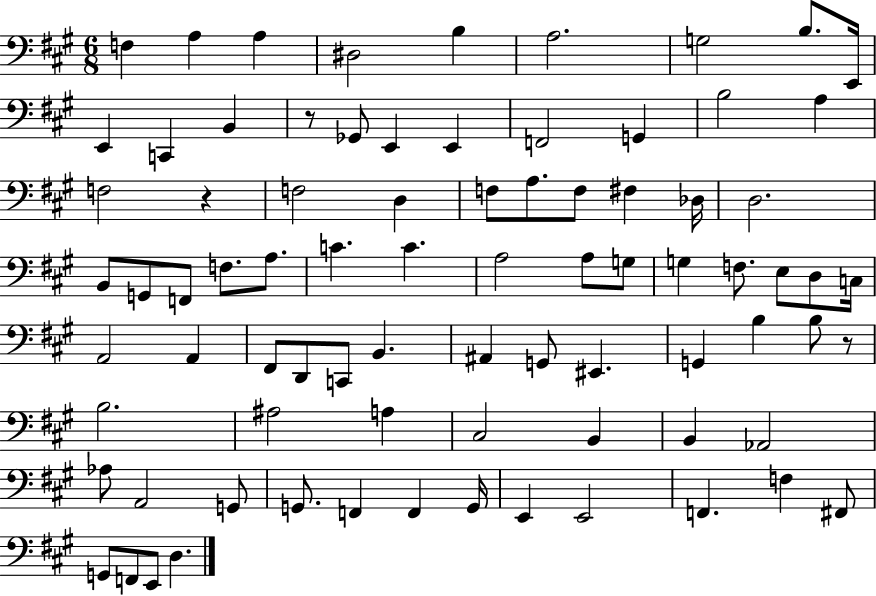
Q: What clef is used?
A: bass